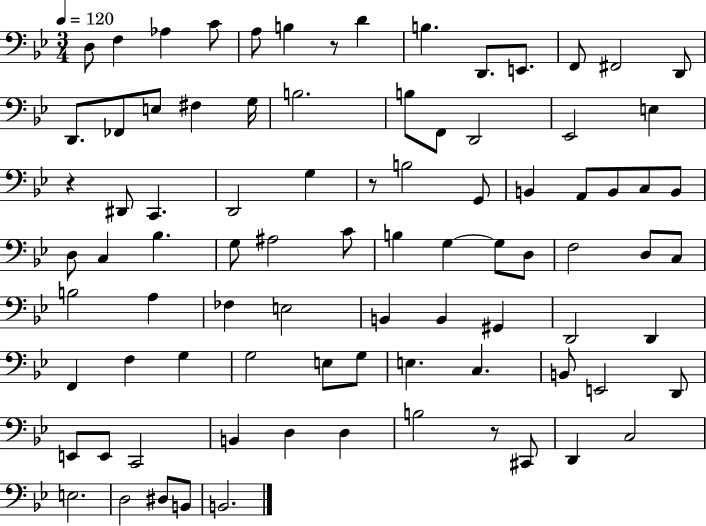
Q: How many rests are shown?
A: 4